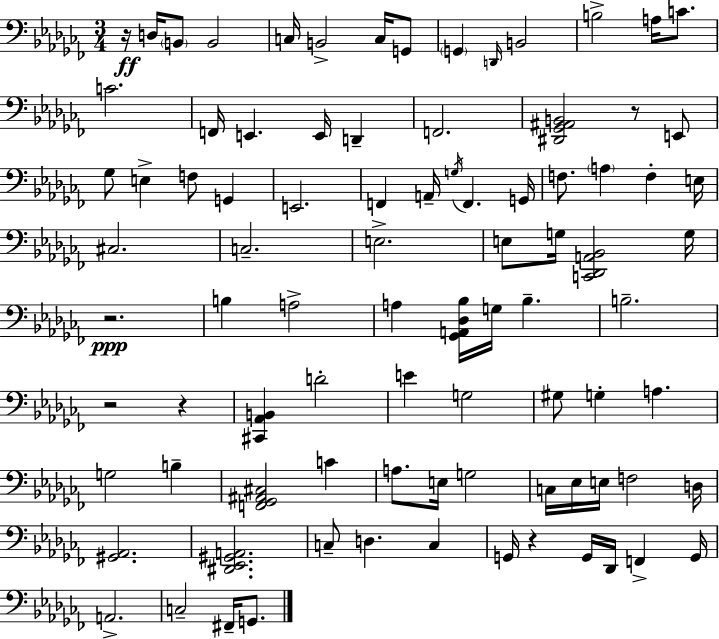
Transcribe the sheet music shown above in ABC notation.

X:1
T:
M:3/4
L:1/8
K:Abm clef=bass
!ff!z/2 =D,/2 =B,, =B,,4 | =C,/2 !accent!=B,,4 =C,/2 =G,, | =G,,2 {=D,,/2} =B,,4 | !accent!=B,4 =A,/2 =C3/2 |
=C6 | =F,,/2 =E,,3 =E,,/2 !tenuto!=D,,2 | =F,,6 | [^D,,G,,^A,,=B,,]4 z =E,, |
G, !accent!=E,2 =F, =G,,2 | =E,,6 | =F,,2 !tenuto!=A,,/2 {/=G,/2} =F,,3 =G,,/2 | =F,3/2 =A,2 .=F,2 =E,/2 |
^C,6 | !tenuto!=C,6 | !accent!=E,6 | =E, =G,/2 [=C,,D,,=A,,B,,]4 =G,/2 |
!ppp!z6 | =B,2 !accent!=A,4 | =A,2 [G,,=A,,D,B,]/2 =G,/2 !tenuto!B,3 | !tenuto!=B,6 |
z4 z2 | [^C,,A,,=B,,]2 .=D4 | =E2 =G,4 | ^G, .=G,2 =A,3 |
=G,4 !tenuto!=B,2 | [=F,,G,,^A,,^C,]4 =C2 | =A,3/2 =E,/2 =G,4 | =C,/2 E,/2 =E,/2 =F,4 =D,/2 |
[^G,,A,,]6 | [^D,,E,,^G,,=A,,]6 | !tenuto!=C, =D,3 =C,2 | =G,,/2 z2 =G,,/2 D,,/2 !accent!=F,,2 =G,,/2 |
!accent!=A,,6 | !tenuto!=C,4 !tenuto!^F,,/2 =G,,3/2 |]